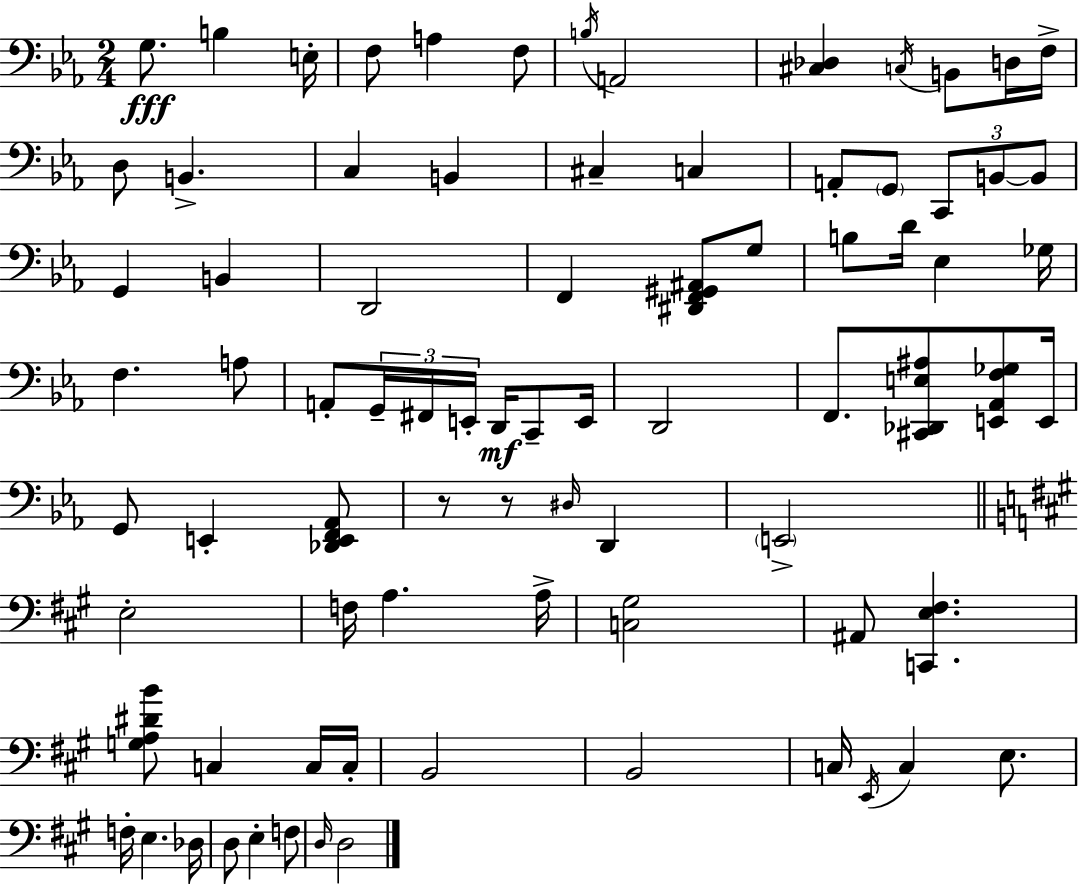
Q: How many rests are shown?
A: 2